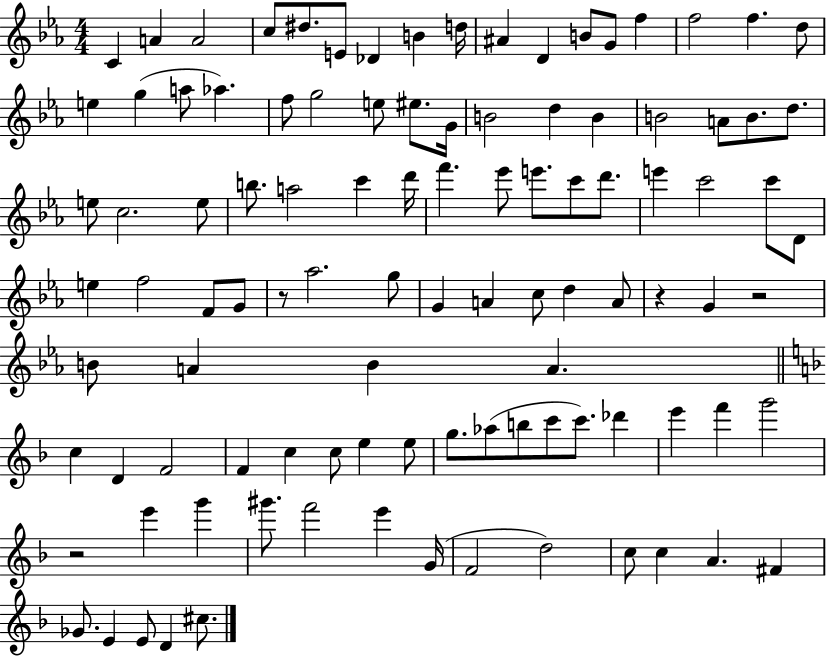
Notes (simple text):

C4/q A4/q A4/h C5/e D#5/e. E4/e Db4/q B4/q D5/s A#4/q D4/q B4/e G4/e F5/q F5/h F5/q. D5/e E5/q G5/q A5/e Ab5/q. F5/e G5/h E5/e E#5/e. G4/s B4/h D5/q B4/q B4/h A4/e B4/e. D5/e. E5/e C5/h. E5/e B5/e. A5/h C6/q D6/s F6/q. Eb6/e E6/e. C6/e D6/e. E6/q C6/h C6/e D4/e E5/q F5/h F4/e G4/e R/e Ab5/h. G5/e G4/q A4/q C5/e D5/q A4/e R/q G4/q R/h B4/e A4/q B4/q A4/q. C5/q D4/q F4/h F4/q C5/q C5/e E5/q E5/e G5/e. Ab5/e B5/e C6/e C6/e. Db6/q E6/q F6/q G6/h R/h E6/q G6/q G#6/e. F6/h E6/q G4/s F4/h D5/h C5/e C5/q A4/q. F#4/q Gb4/e. E4/q E4/e D4/q C#5/e.